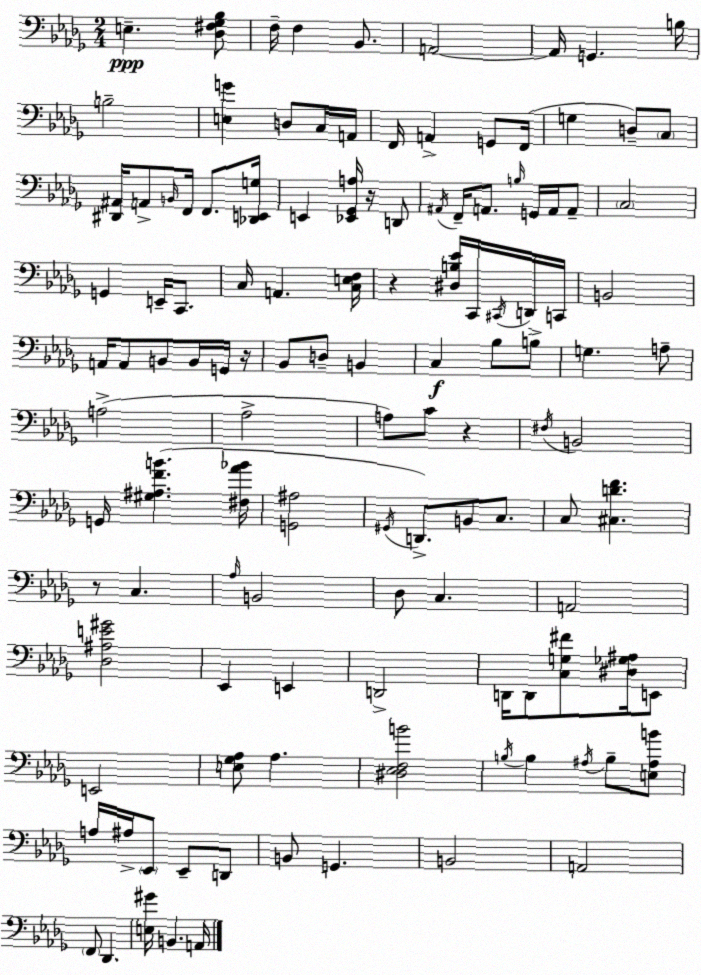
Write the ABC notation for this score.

X:1
T:
M:2/4
L:1/8
K:Bbm clef=bass
!ppp!!tenuto!=E,3 [D,^F,G,B,] | !tenuto!F,/2 F,2 B,,3/2 | =A,,4- | =A,,/2 =G,,3 =B,/2 |
!tenuto!=B,4 | [=E,=G]2 =D, C,/2 =A,,/2 | F,,/2 !accent!=A,,2 =G,, (F,,/2 | =G,2 !tenuto!=D,) C, |
[^D,,^A,,]/2 !accent!=A,, {=B,,/2} F,,/2 F,,3/2 [_D,,=E,,=G,]/2 | =E,,2 [_E,,G,,=A,]/2 z/2 =D,, | {/^A,,/2} !tenuto!F,,/2 =A,,3/2 {=B,/2} =G,,/2 =A,,/2 !tenuto!=A,, | C,4 |
=G,,2 !tenuto!=E,,/2 C,,3/2 | C,/2 =A,,3 [C,=E,F,]/2 | z2 [^D,=B,E]/2 C,,/2 {/^C,,/2} =D,,/2 =C,,/2 | =B,,4 |
=A,,/2 =A,, =B,, =B,,/2 =G,,/2 z/2 | B,, !tenuto!=D, =B,,2 | !f!C,2 B, !accent!=B, | =G,3 !tenuto!=A, |
(!accent!=A,4 | !accent!A,4 | =A,) C z2 | {/^F,/2} =B,,4 |
=G,,/2 ([^G,^A,F=B]3 [^F,_A_B]/2 | [=G,,^A,]4 | {/^G,,/2} !accent!=D,,3/2) =B,, C,3/2 | C, [^C,=DF]3 |
z C,3 | {A,/2} =B,,4 | D, C,3 | =A,,4 |
[D,^A,=E^G]4 | E,,2 =E,,2 | !accent!=D,,4 | =D,,/2 =D,, [C,=G,^F] [^D,_G,^A,]/2 =E,, |
=E,,4 | [=E,G,A,] A,3 | [^D,E,F,=B]4 | {/=B,/2} =B,2 {/^A,/2} !tenuto!=B, [=E,^A,=B] |
=A,/2 !accent!^A,/2 E,, !tenuto!E,, =D,, | =B,, =G,,3 | =B,,4 | =A,,4 |
F,, D,,3 | [=E,^G]/2 =B,,3 =A,,/2 |]